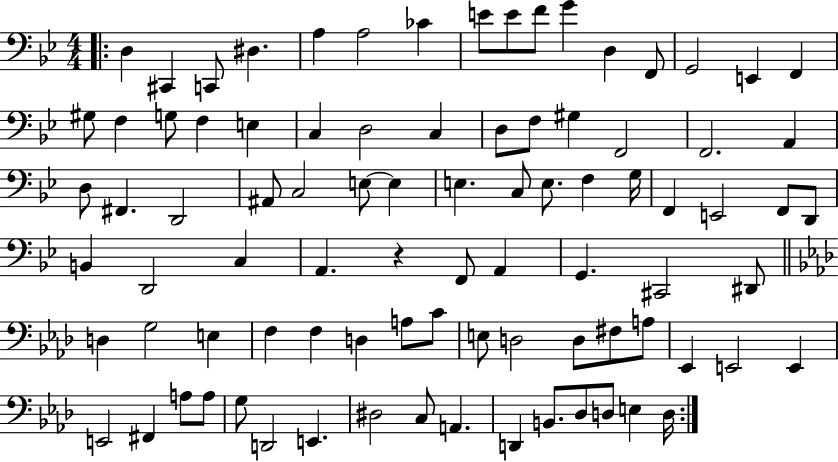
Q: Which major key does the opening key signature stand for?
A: Bb major